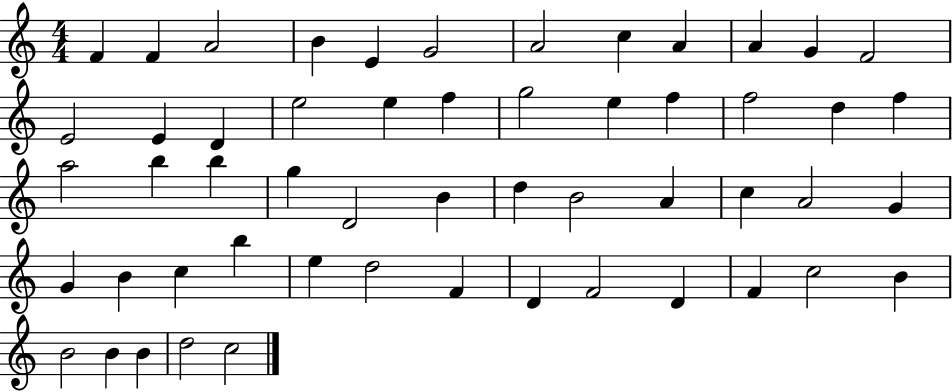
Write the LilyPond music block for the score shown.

{
  \clef treble
  \numericTimeSignature
  \time 4/4
  \key c \major
  f'4 f'4 a'2 | b'4 e'4 g'2 | a'2 c''4 a'4 | a'4 g'4 f'2 | \break e'2 e'4 d'4 | e''2 e''4 f''4 | g''2 e''4 f''4 | f''2 d''4 f''4 | \break a''2 b''4 b''4 | g''4 d'2 b'4 | d''4 b'2 a'4 | c''4 a'2 g'4 | \break g'4 b'4 c''4 b''4 | e''4 d''2 f'4 | d'4 f'2 d'4 | f'4 c''2 b'4 | \break b'2 b'4 b'4 | d''2 c''2 | \bar "|."
}